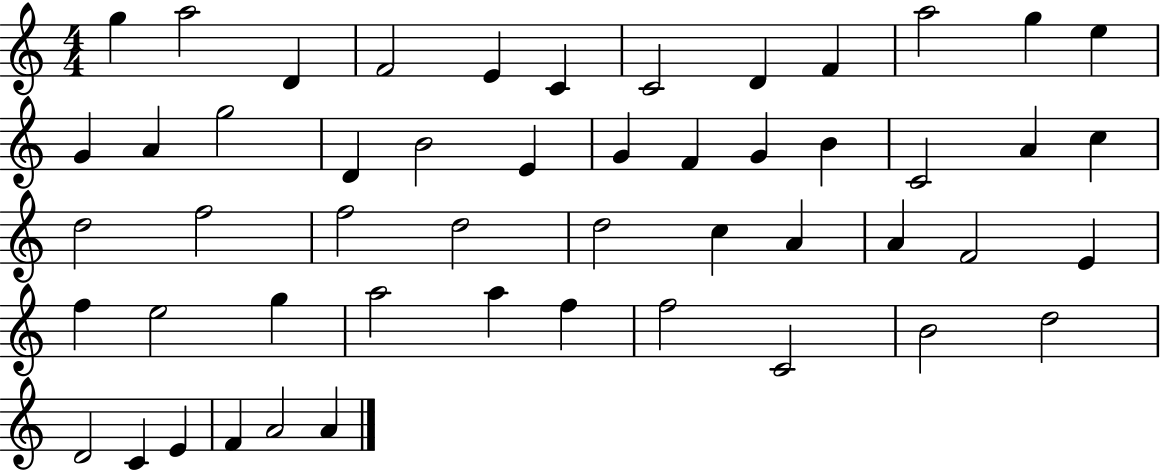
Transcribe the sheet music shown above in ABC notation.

X:1
T:
M:4/4
L:1/8
K:C
g2 a4 D2 | F4 E2 C2 | C4 D2 F2 | a4 g2 e2 |
G2 A2 g4 | D2 B4 E2 | G2 F2 G2 B2 | C4 A2 c2 |
d4 f4 | f4 d4 | d4 c2 A2 | A2 F4 E2 |
f2 e4 g2 | a4 a2 f2 | f4 C4 | B4 d4 |
D4 C2 E2 | F2 A4 A2 |]